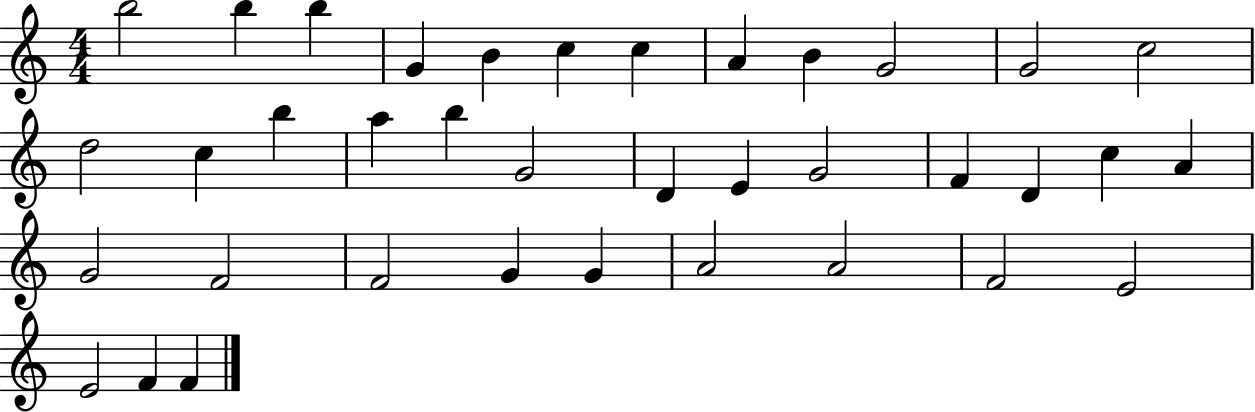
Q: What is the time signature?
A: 4/4